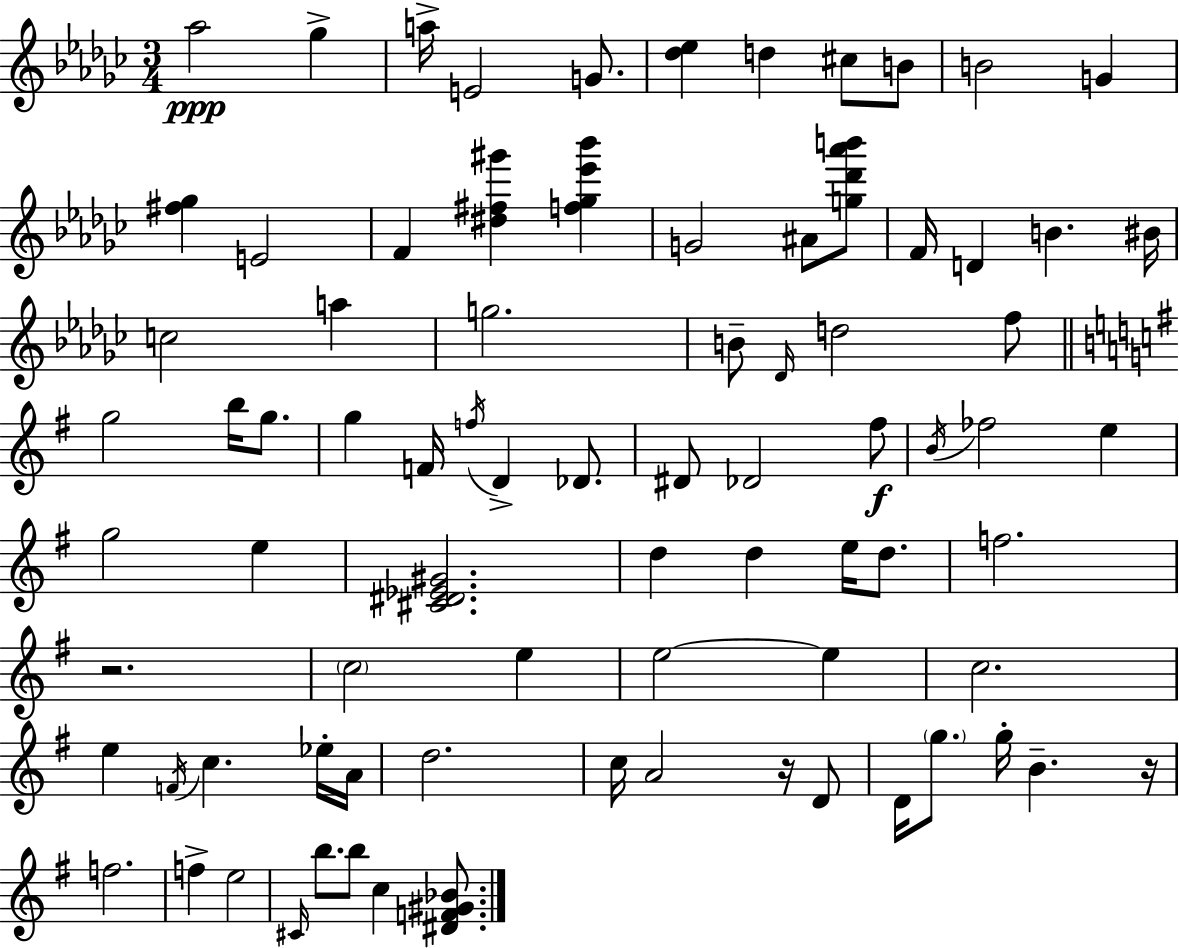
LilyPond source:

{
  \clef treble
  \numericTimeSignature
  \time 3/4
  \key ees \minor
  aes''2\ppp ges''4-> | a''16-> e'2 g'8. | <des'' ees''>4 d''4 cis''8 b'8 | b'2 g'4 | \break <fis'' ges''>4 e'2 | f'4 <dis'' fis'' gis'''>4 <f'' ges'' ees''' bes'''>4 | g'2 ais'8 <g'' des''' aes''' b'''>8 | f'16 d'4 b'4. bis'16 | \break c''2 a''4 | g''2. | b'8-- \grace { des'16 } d''2 f''8 | \bar "||" \break \key g \major g''2 b''16 g''8. | g''4 f'16 \acciaccatura { f''16 } d'4-> des'8. | dis'8 des'2 fis''8\f | \acciaccatura { b'16 } fes''2 e''4 | \break g''2 e''4 | <cis' dis' ees' gis'>2. | d''4 d''4 e''16 d''8. | f''2. | \break r2. | \parenthesize c''2 e''4 | e''2~ e''4 | c''2. | \break e''4 \acciaccatura { f'16 } c''4. ees''16-. a'16 | d''2. | c''16 a'2 r16 d'8 | d'16 \parenthesize g''8. g''16-. b'4.-- r16 | \break f''2. | f''4-> e''2 | \grace { cis'16 } b''8. b''8 c''4 <dis' f' gis' bes'>8. | \bar "|."
}